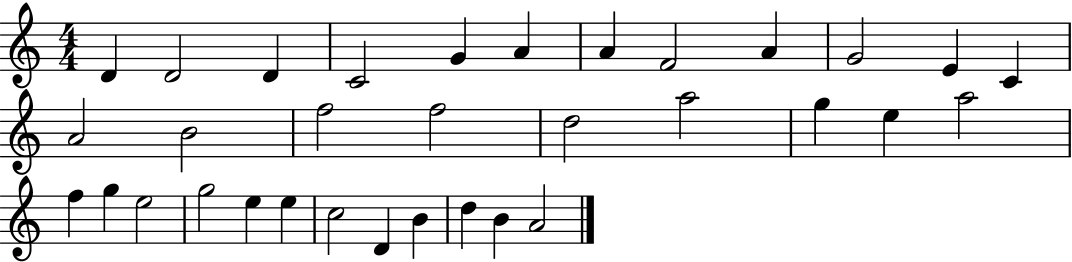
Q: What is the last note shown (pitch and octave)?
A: A4